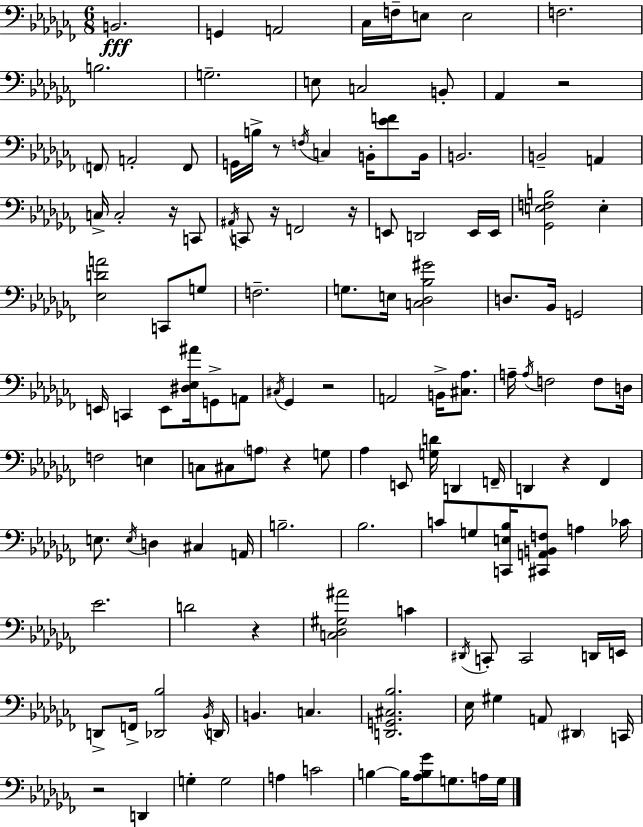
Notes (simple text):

B2/h. G2/q A2/h Cb3/s F3/s E3/e E3/h F3/h. B3/h. G3/h. E3/e C3/h B2/e Ab2/q R/h F2/e A2/h F2/e G2/s B3/s R/e {F3/s} C3/q B2/s [Eb4,F4]/e B2/s B2/h. B2/h A2/q C3/s C3/h R/s C2/e {A#2/s} C2/e R/s F2/h R/s E2/e D2/h E2/s E2/s [Gb2,E3,F3,B3]/h E3/q [Eb3,D4,A4]/h C2/e G3/e F3/h. G3/e. E3/s [C3,Db3,Bb3,G#4]/h D3/e. Bb2/s G2/h E2/s C2/q E2/e [D#3,Eb3,A#4]/s G2/e A2/e {C#3/s} Gb2/q R/h A2/h B2/s [C#3,Ab3]/e. A3/s {A3/s} F3/h F3/e D3/s F3/h E3/q C3/e C#3/e A3/e R/q G3/e Ab3/q E2/e [G3,D4]/s D2/q F2/s D2/q R/q Fb2/q E3/e. {E3/s} D3/q C#3/q A2/s B3/h. Bb3/h. C4/e G3/e [C2,E3,Bb3]/s [C#2,A2,B2,F3]/e A3/q Cb4/s Eb4/h. D4/h R/q [C3,Db3,G#3,A#4]/h C4/q {D#2/s} C2/e C2/h D2/s E2/s D2/e F2/s [Db2,Bb3]/h {Bb2/s} D2/s B2/q. C3/q. [D2,G2,C#3,Bb3]/h. Eb3/s G#3/q A2/e D#2/q C2/s R/h D2/q G3/q G3/h A3/q C4/h B3/q B3/s [Ab3,B3,Gb4]/e G3/e. A3/s G3/s